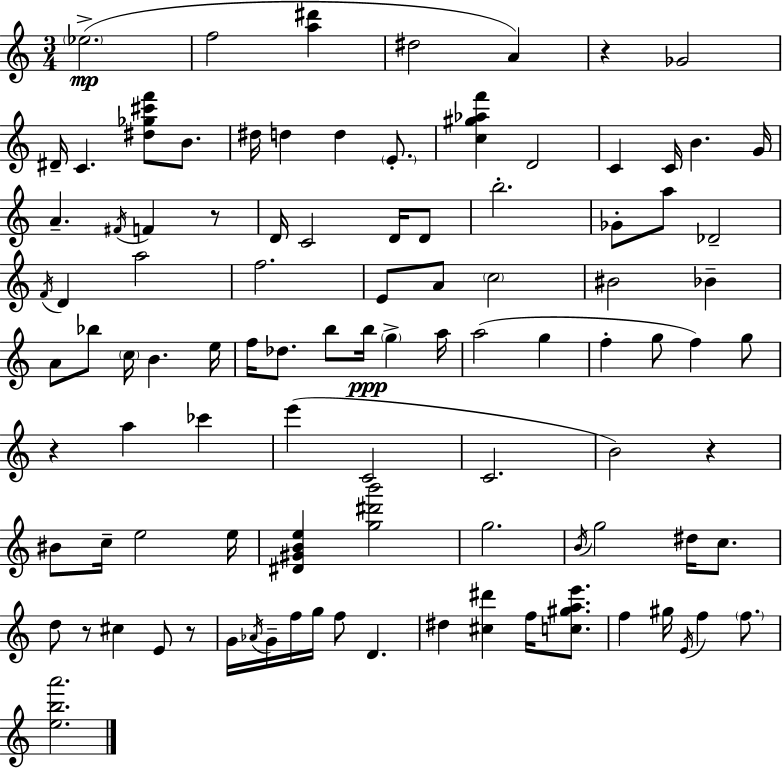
Eb5/h. F5/h [A5,D#6]/q D#5/h A4/q R/q Gb4/h D#4/s C4/q. [D#5,Gb5,C#6,F6]/e B4/e. D#5/s D5/q D5/q E4/e. [C5,G#5,Ab5,F6]/q D4/h C4/q C4/s B4/q. G4/s A4/q. {F#4/s} F4/q R/e D4/s C4/h D4/s D4/e B5/h. Gb4/e A5/e Db4/h {F4/s} D4/q A5/h F5/h. E4/e A4/e C5/h B#4/h Bb4/q A4/e Bb5/e C5/s B4/q. E5/s F5/s Db5/e. B5/e B5/s G5/q A5/s A5/h G5/q F5/q G5/e F5/q G5/e R/q A5/q Cb6/q E6/q C4/h C4/h. B4/h R/q B#4/e C5/s E5/h E5/s [D#4,G#4,B4,E5]/q [G5,D#6,B6]/h G5/h. {B4/s} G5/h D#5/s C5/e. D5/e R/e C#5/q E4/e R/e G4/s {Ab4/s} G4/s F5/s G5/s F5/e D4/q. D#5/q [C#5,D#6]/q F5/s [C5,G#5,A5,E6]/e. F5/q G#5/s {E4/s} F5/q F5/e. [E5,B5,A6]/h.